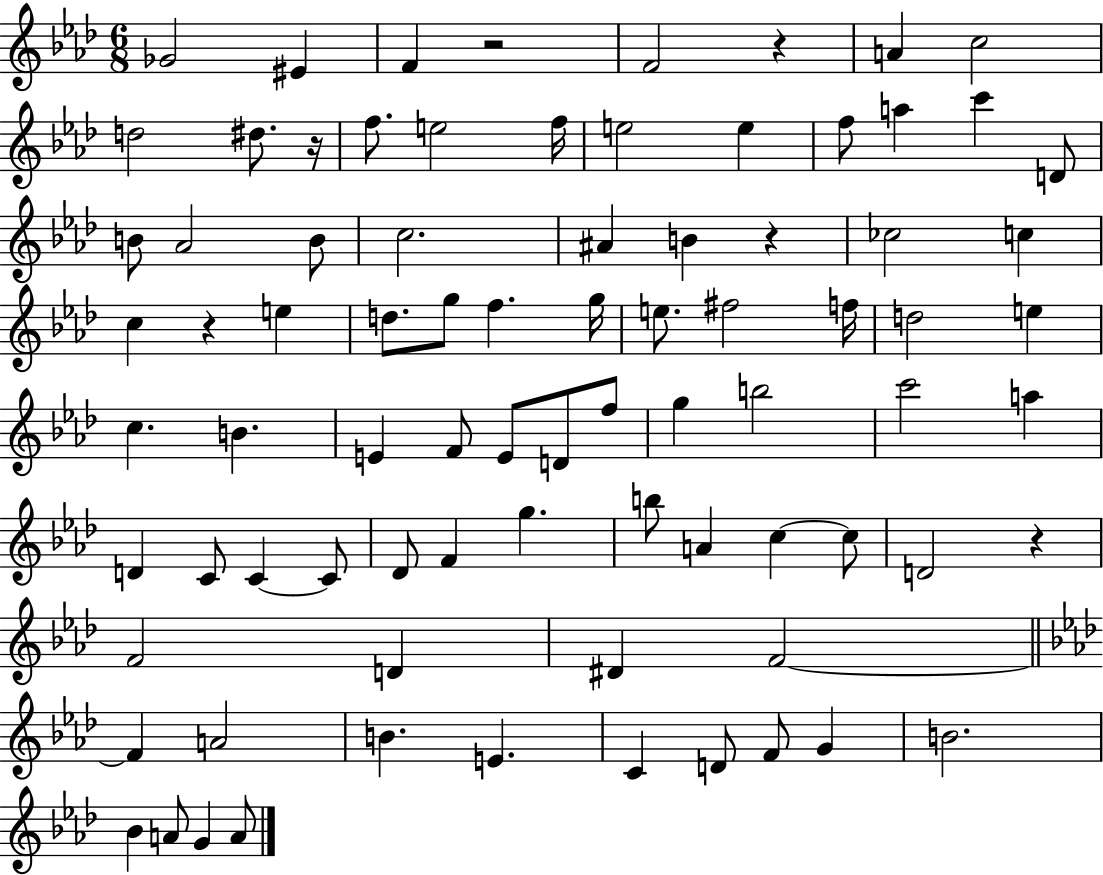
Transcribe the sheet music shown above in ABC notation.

X:1
T:
M:6/8
L:1/8
K:Ab
_G4 ^E2 | F2 z4 | F4 z2 | =A2 c4 |
=d4 ^d3/2 z/2 | f3/2 =e4 f/2 | =e4 =e2 | f =a2 c'2 =D |
=B A4 =B | c6 | ^A2 =B2 z2 | _c4 =c2 |
c2 z2 =e2 | =d3/2 g f3 g/2 | =e3/2 ^f4 =f/2 | =d4 =e2 |
c3 =B3 | =E2 F =E =D f | g2 =b4 | c'4 =a2 |
=D2 C C2- C | D F2 g3 | =b =A2 c2- c | =D4 z2 |
F4 =D2 | ^D2 F4- ||
K:Ab
F2 =A4 | =B3 =E3 | C2 =D F G2 | =B6 |
B2 =A G2 =A |]